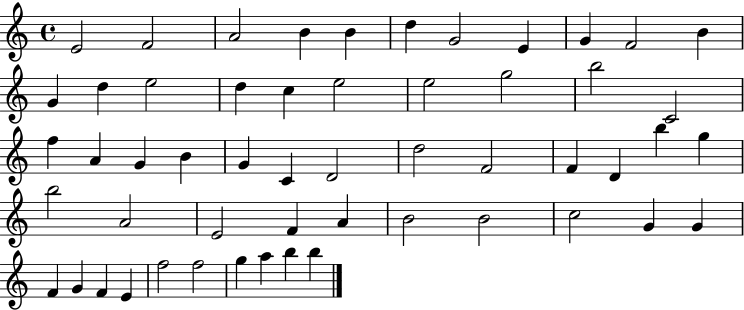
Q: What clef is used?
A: treble